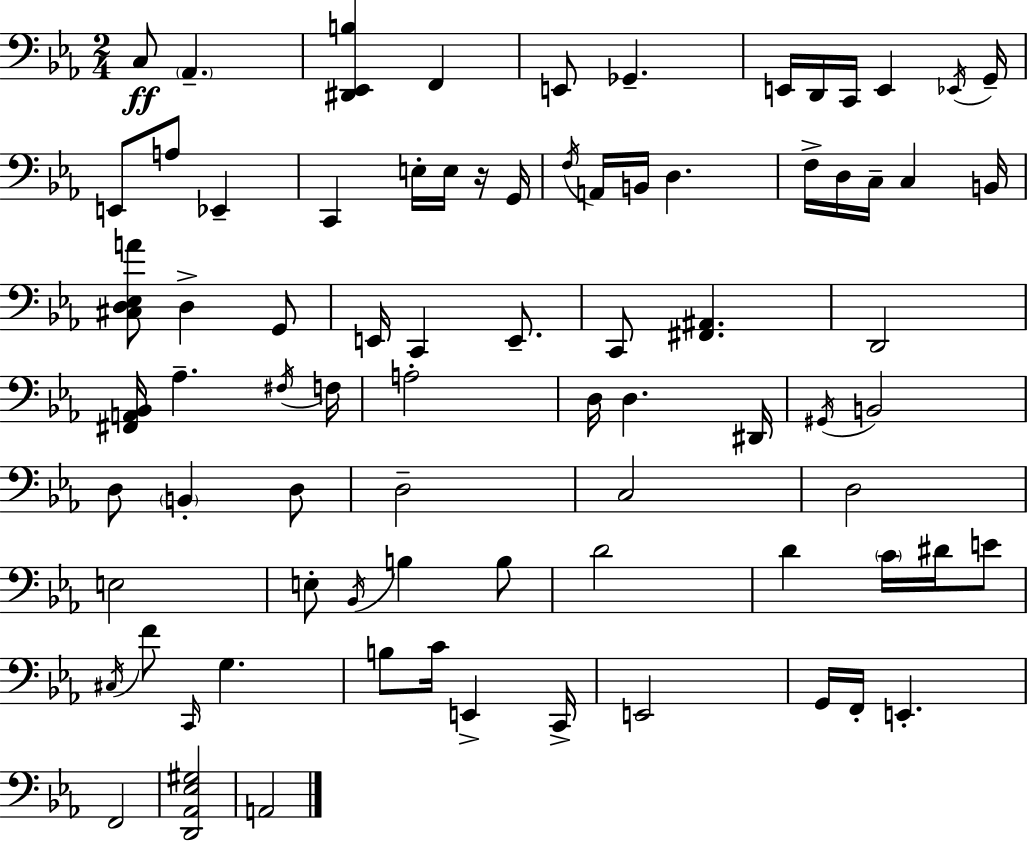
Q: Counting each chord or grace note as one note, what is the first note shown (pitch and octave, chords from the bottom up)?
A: C3